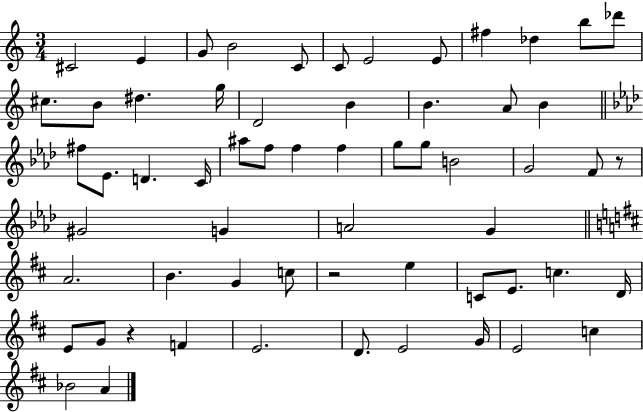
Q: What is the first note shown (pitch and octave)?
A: C#4